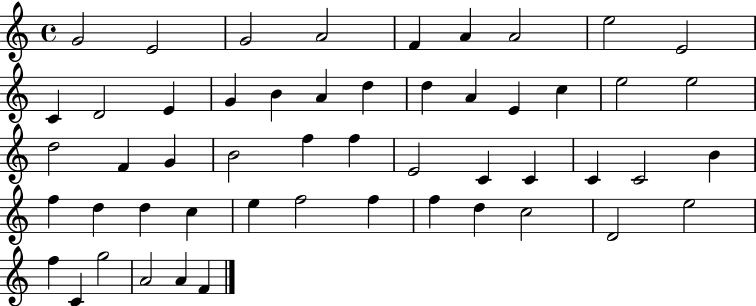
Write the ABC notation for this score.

X:1
T:
M:C
L:1/8
K:C
G4 E4 | G4 A4 | F2 A2 A4 | e4 E4 |
C2 D4 E2 | G2 B2 A2 d2 | d2 A2 E2 c2 | e4 e4 |
d4 F2 G2 | B4 f2 f2 | E4 C2 C2 | C2 C4 B2 |
f2 d2 d2 c2 | e2 f4 f2 | f2 d2 c4 | D4 e4 |
f2 C2 g4 | A4 A2 F2 |]